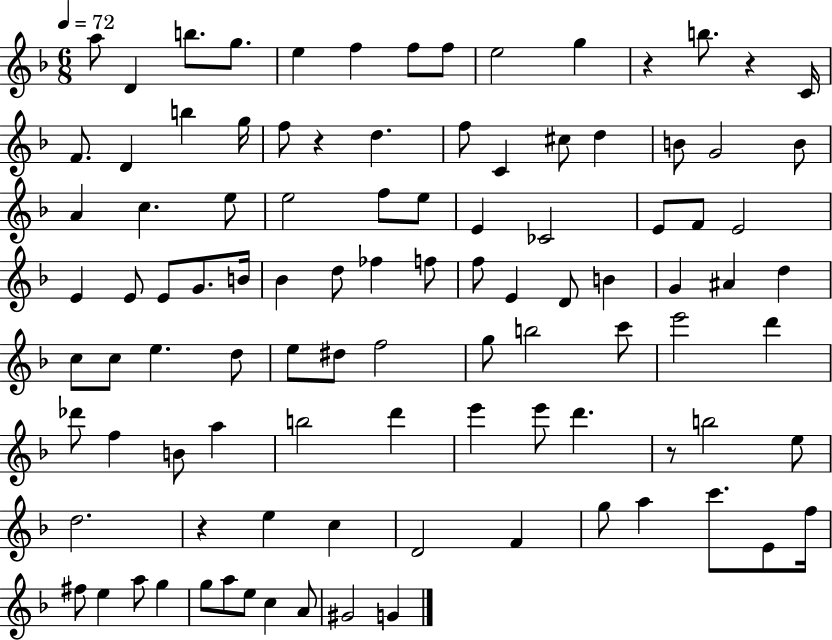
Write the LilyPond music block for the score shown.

{
  \clef treble
  \numericTimeSignature
  \time 6/8
  \key f \major
  \tempo 4 = 72
  a''8 d'4 b''8. g''8. | e''4 f''4 f''8 f''8 | e''2 g''4 | r4 b''8. r4 c'16 | \break f'8. d'4 b''4 g''16 | f''8 r4 d''4. | f''8 c'4 cis''8 d''4 | b'8 g'2 b'8 | \break a'4 c''4. e''8 | e''2 f''8 e''8 | e'4 ces'2 | e'8 f'8 e'2 | \break e'4 e'8 e'8 g'8. b'16 | bes'4 d''8 fes''4 f''8 | f''8 e'4 d'8 b'4 | g'4 ais'4 d''4 | \break c''8 c''8 e''4. d''8 | e''8 dis''8 f''2 | g''8 b''2 c'''8 | e'''2 d'''4 | \break des'''8 f''4 b'8 a''4 | b''2 d'''4 | e'''4 e'''8 d'''4. | r8 b''2 e''8 | \break d''2. | r4 e''4 c''4 | d'2 f'4 | g''8 a''4 c'''8. e'8 f''16 | \break fis''8 e''4 a''8 g''4 | g''8 a''8 e''8 c''4 a'8 | gis'2 g'4 | \bar "|."
}